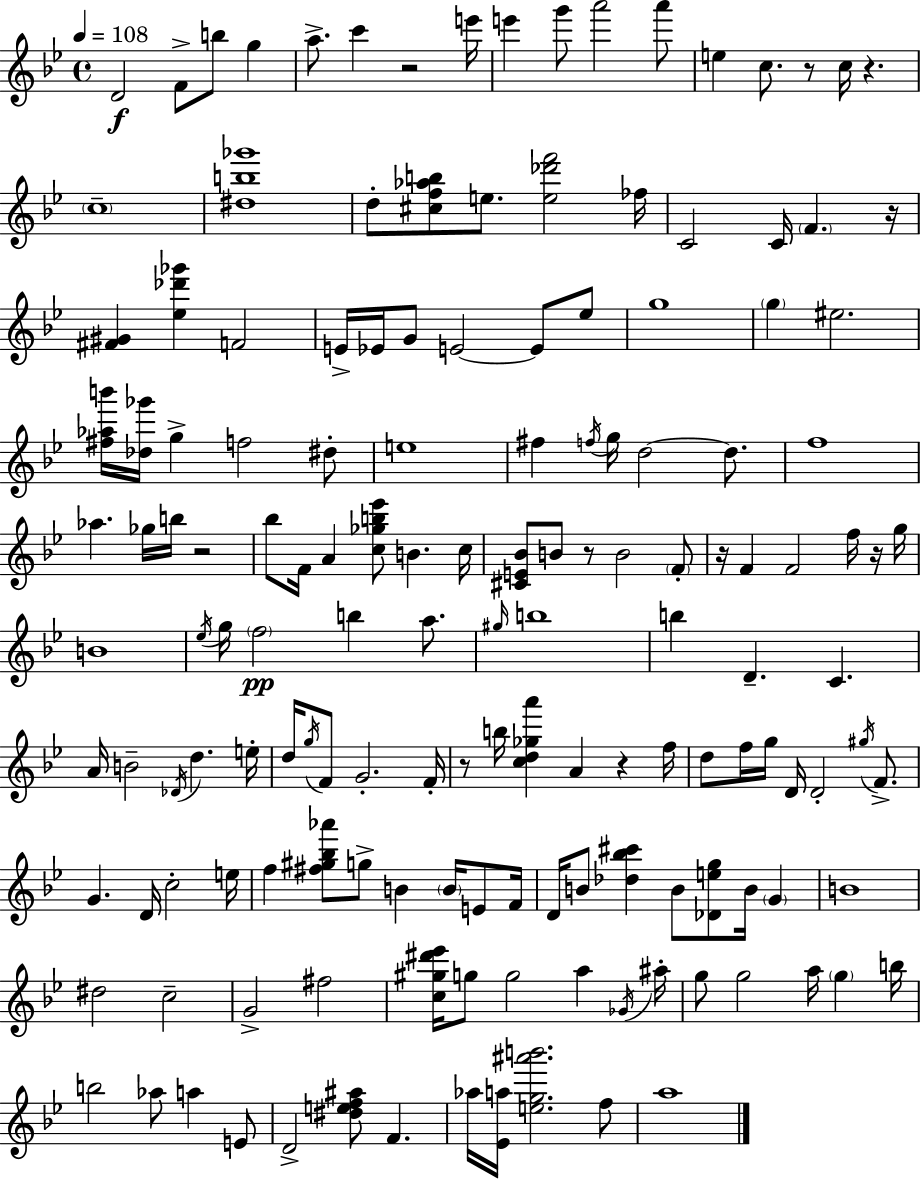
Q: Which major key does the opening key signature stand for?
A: Bb major